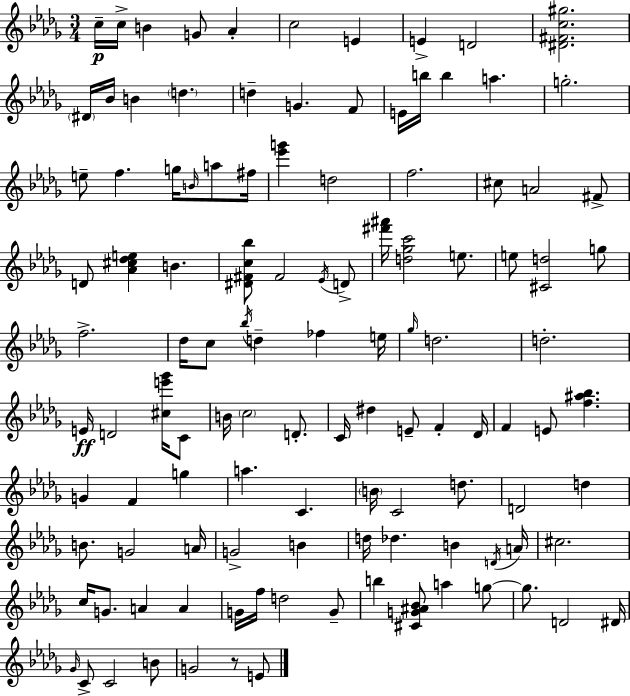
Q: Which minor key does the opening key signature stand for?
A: Bb minor